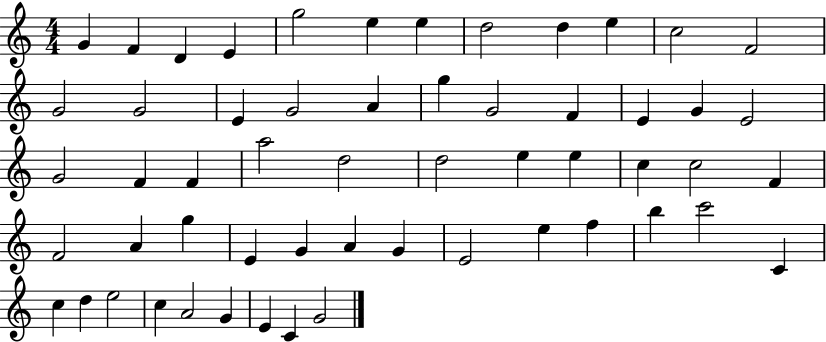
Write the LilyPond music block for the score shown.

{
  \clef treble
  \numericTimeSignature
  \time 4/4
  \key c \major
  g'4 f'4 d'4 e'4 | g''2 e''4 e''4 | d''2 d''4 e''4 | c''2 f'2 | \break g'2 g'2 | e'4 g'2 a'4 | g''4 g'2 f'4 | e'4 g'4 e'2 | \break g'2 f'4 f'4 | a''2 d''2 | d''2 e''4 e''4 | c''4 c''2 f'4 | \break f'2 a'4 g''4 | e'4 g'4 a'4 g'4 | e'2 e''4 f''4 | b''4 c'''2 c'4 | \break c''4 d''4 e''2 | c''4 a'2 g'4 | e'4 c'4 g'2 | \bar "|."
}